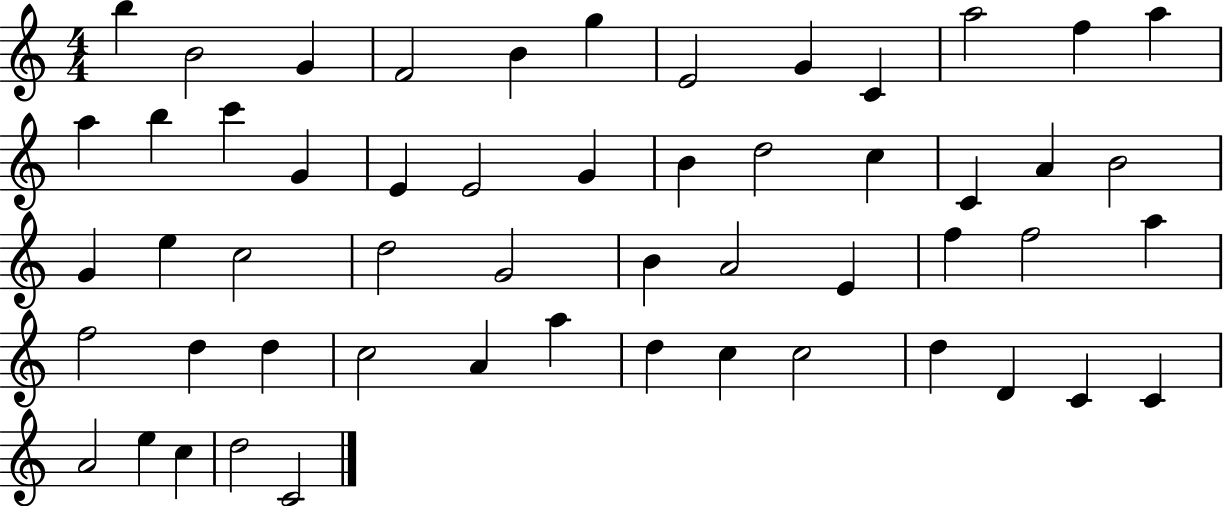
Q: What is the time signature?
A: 4/4